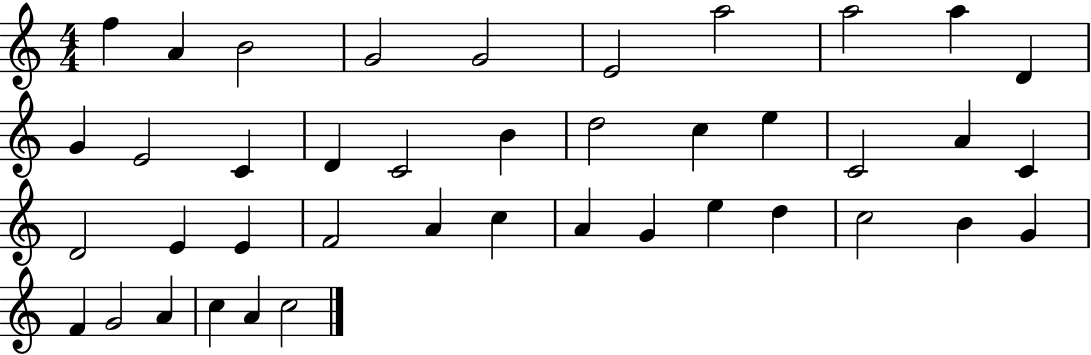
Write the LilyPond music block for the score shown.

{
  \clef treble
  \numericTimeSignature
  \time 4/4
  \key c \major
  f''4 a'4 b'2 | g'2 g'2 | e'2 a''2 | a''2 a''4 d'4 | \break g'4 e'2 c'4 | d'4 c'2 b'4 | d''2 c''4 e''4 | c'2 a'4 c'4 | \break d'2 e'4 e'4 | f'2 a'4 c''4 | a'4 g'4 e''4 d''4 | c''2 b'4 g'4 | \break f'4 g'2 a'4 | c''4 a'4 c''2 | \bar "|."
}